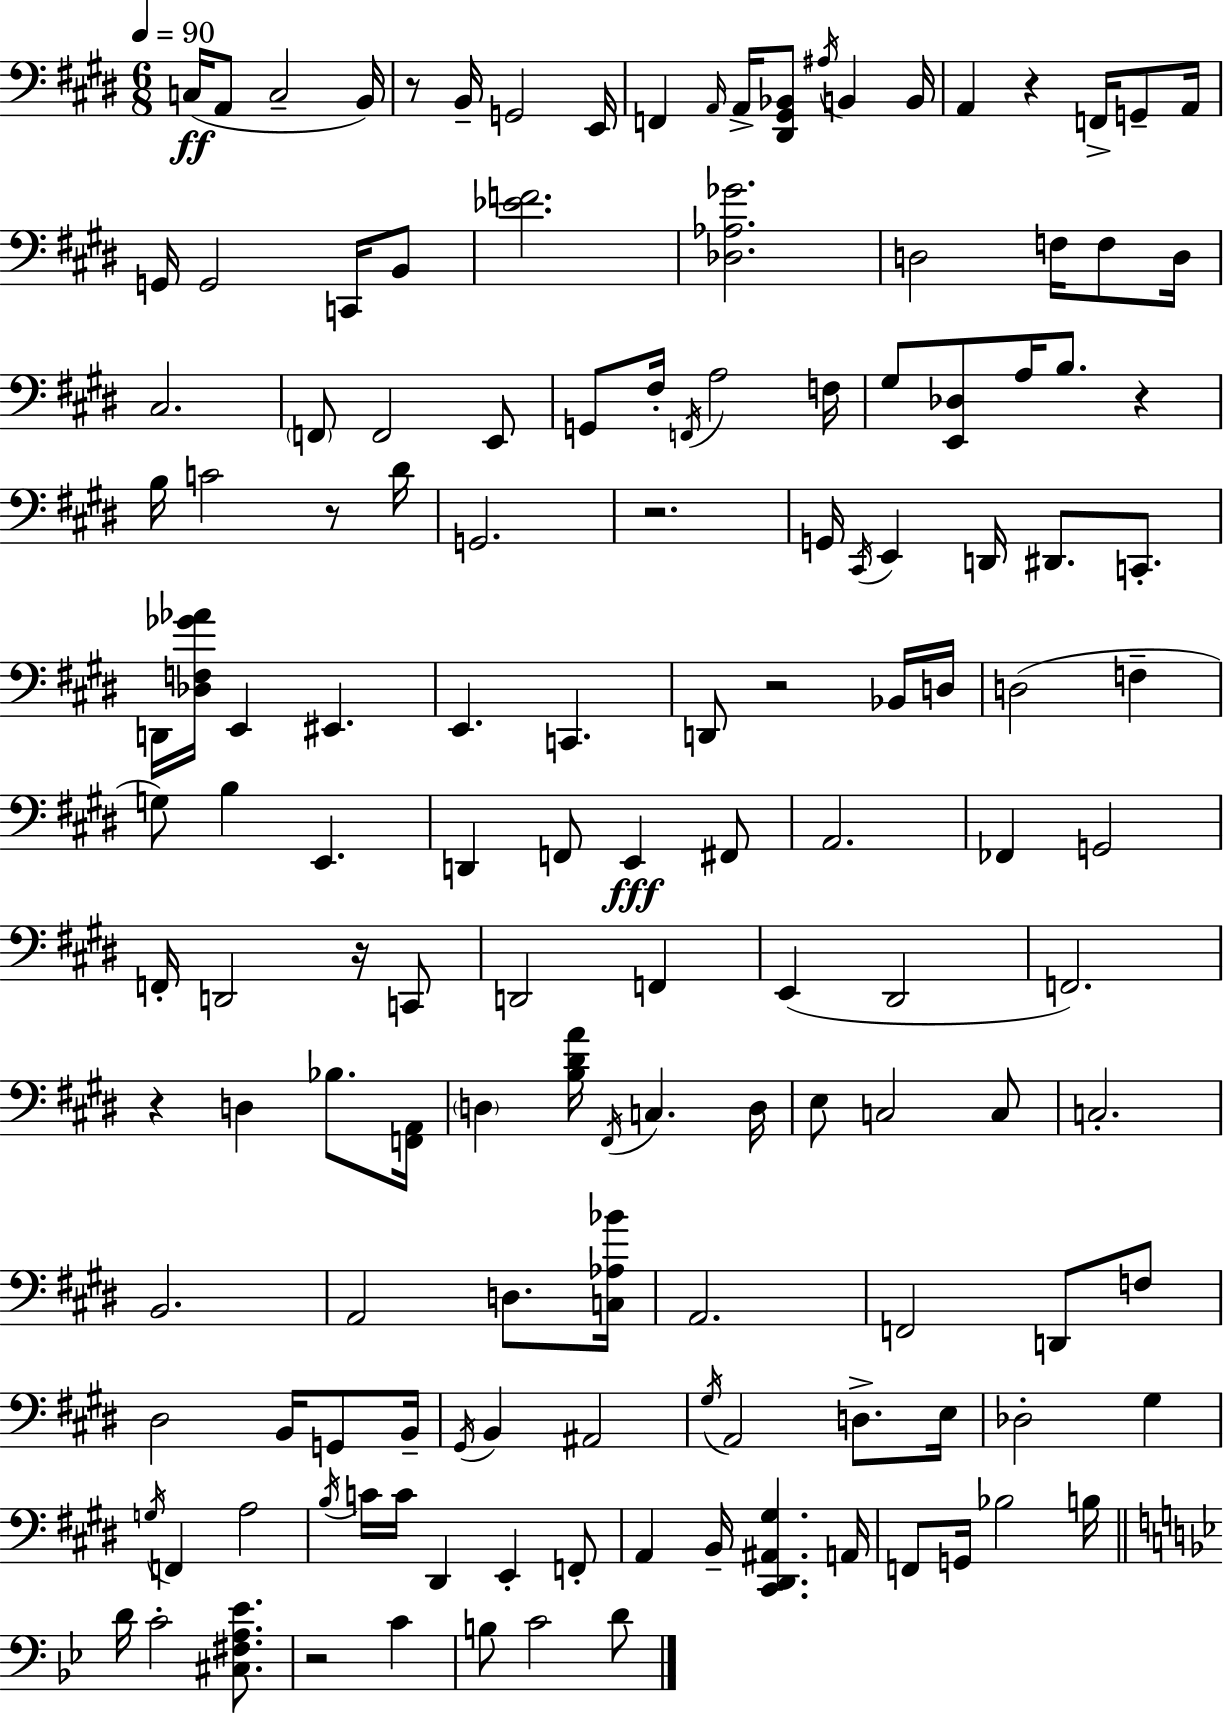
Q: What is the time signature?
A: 6/8